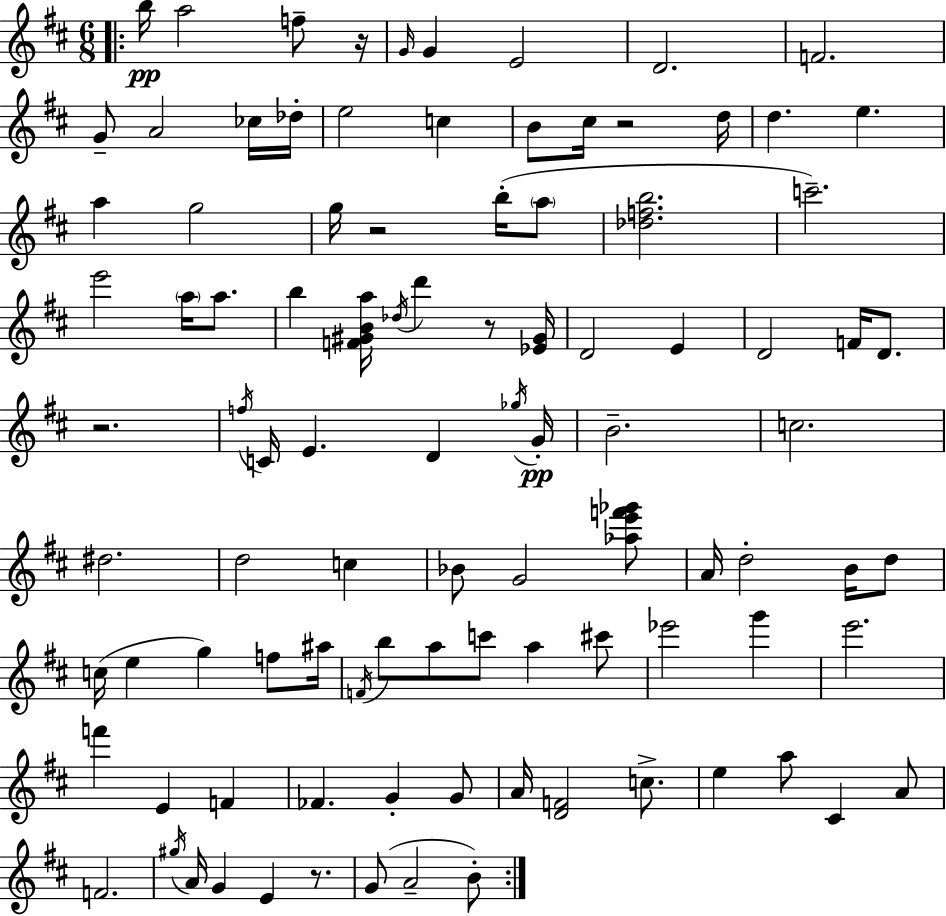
X:1
T:
M:6/8
L:1/8
K:D
|: !pp!b/2 a4 !tenuto!=f z/2 | {G/2} G2 E4 | D6 | =F6 |
!tenuto!G A4 _c/2 ._d/2 | e4 =c2 | B c/2 z4 d/2 | d3 e3 |
a2 g4 | g/2 z4 (.b/2 a | [_d=fb]6 | !tenuto!=c'6) |
e'4 a/2 a3/2 | b2 [=F^GBa]/2 {/_d/2} =d'2 z [_E^G]/2 | D4 E2 | D4 =F/2 D3/2 |
z6 | {/=f/2} =C/2 E3 D2 {/_g/2} !pp!.=G/2 | !tenuto!B6 | =c6 |
^d6 | d4 =c2 | _B G4 [_ae'=f'_g'] | A/2 .d4 B/2 d |
(=c/2 e2 g2) =f ^a/2 | {/=F/2} b a =c' a2 ^c' | _e'4 g'2 | e'6 |
=f'2 E2 =F2 | _F3 .G2 G | A/2 [D=F]4 !accent!=c3/2 | e2 a C2 A |
=F6 | {/^g/2} A/2 =G2 E2 z3/2 | (G !tenuto!A4 .B) :|